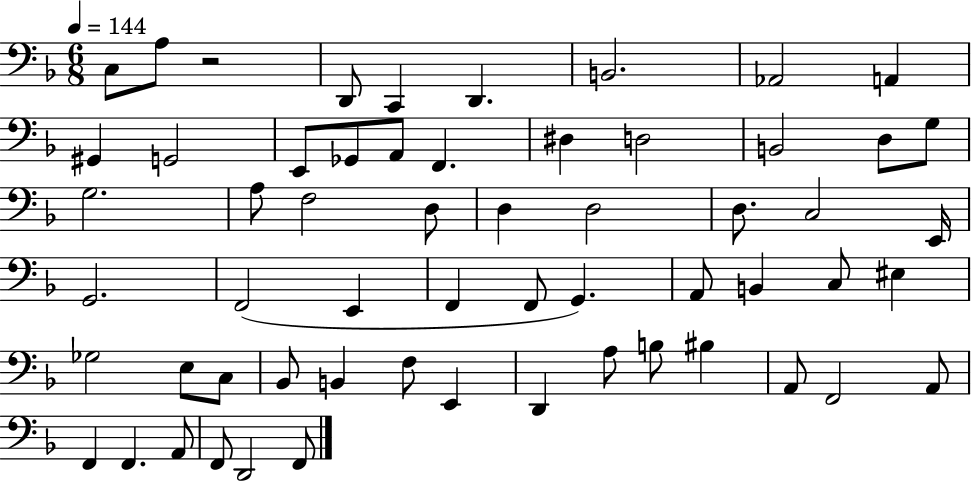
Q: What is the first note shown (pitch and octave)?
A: C3